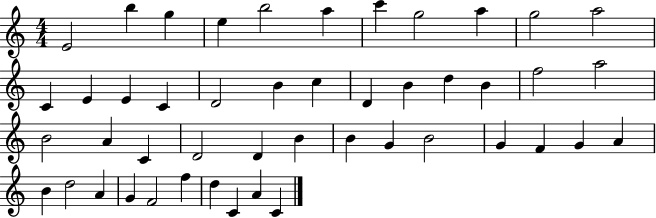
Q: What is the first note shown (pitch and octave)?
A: E4